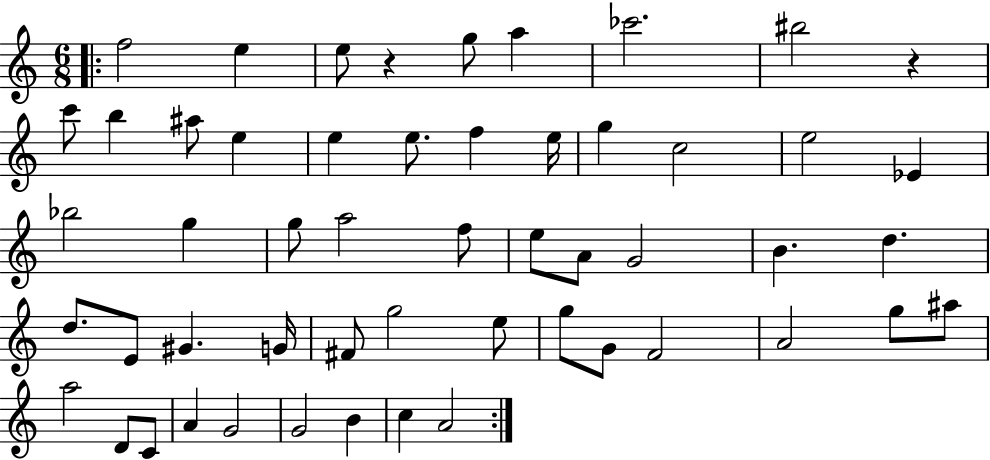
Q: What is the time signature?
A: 6/8